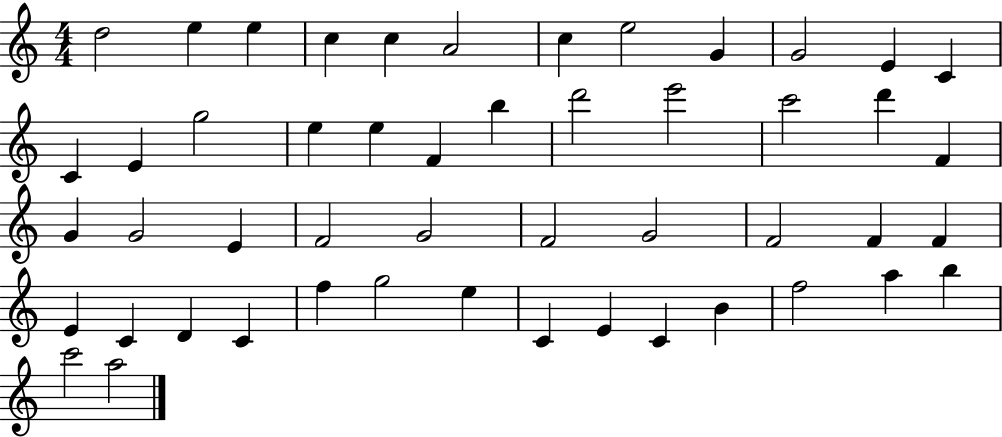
{
  \clef treble
  \numericTimeSignature
  \time 4/4
  \key c \major
  d''2 e''4 e''4 | c''4 c''4 a'2 | c''4 e''2 g'4 | g'2 e'4 c'4 | \break c'4 e'4 g''2 | e''4 e''4 f'4 b''4 | d'''2 e'''2 | c'''2 d'''4 f'4 | \break g'4 g'2 e'4 | f'2 g'2 | f'2 g'2 | f'2 f'4 f'4 | \break e'4 c'4 d'4 c'4 | f''4 g''2 e''4 | c'4 e'4 c'4 b'4 | f''2 a''4 b''4 | \break c'''2 a''2 | \bar "|."
}